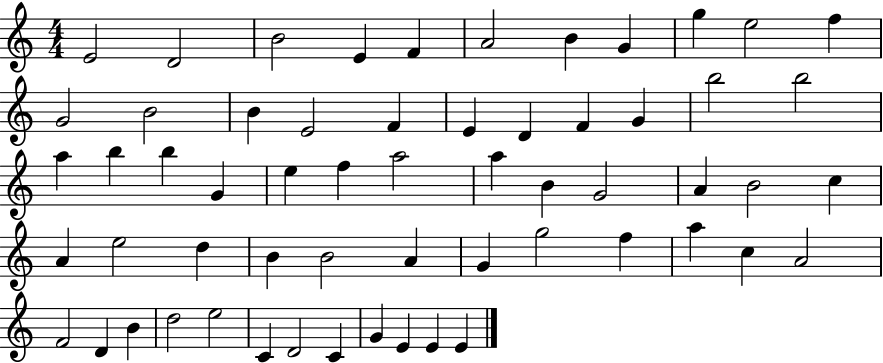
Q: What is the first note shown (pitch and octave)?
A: E4